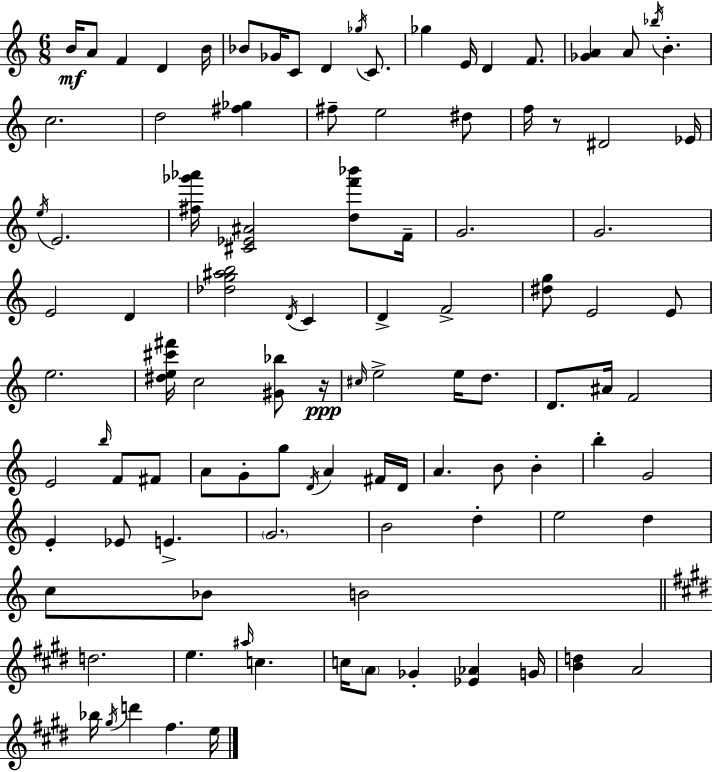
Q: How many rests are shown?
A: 2